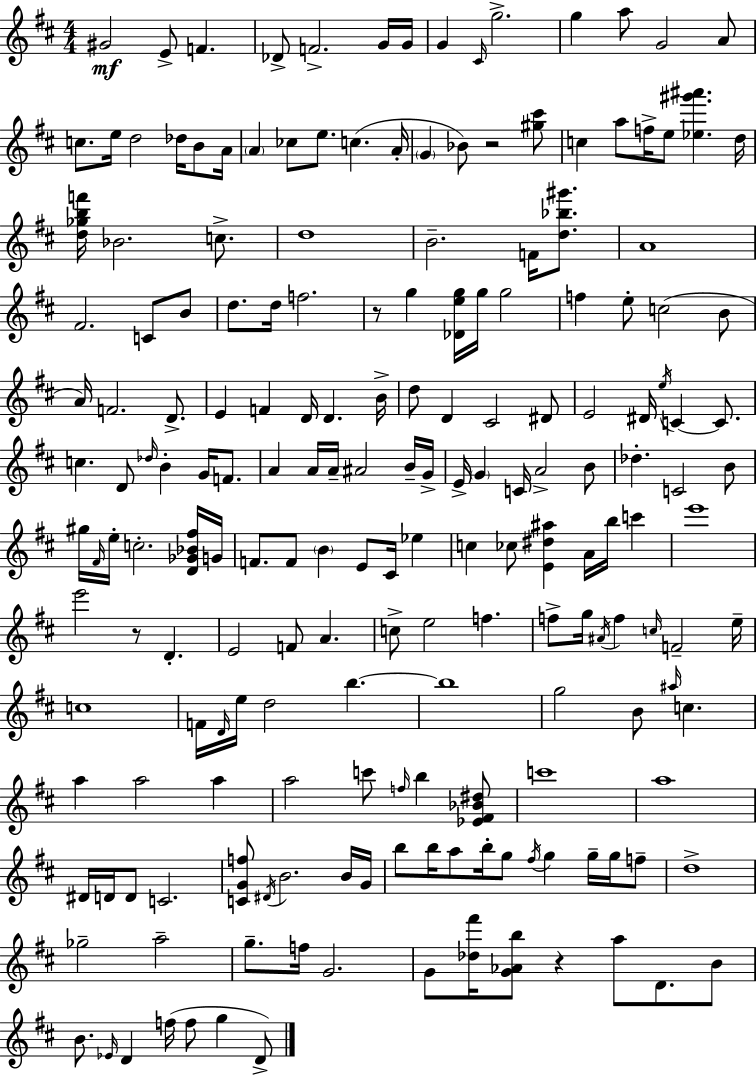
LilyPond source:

{
  \clef treble
  \numericTimeSignature
  \time 4/4
  \key d \major
  gis'2\mf e'8-> f'4. | des'8-> f'2.-> g'16 g'16 | g'4 \grace { cis'16 } g''2.-> | g''4 a''8 g'2 a'8 | \break c''8. e''16 d''2 des''16 b'8 a'16 | \parenthesize a'4 ces''8 e''8. c''4.( a'16-. | \parenthesize g'4 bes'8) r2 <gis'' cis'''>8 | c''4 a''8 f''16-> e''8 <ees'' gis''' ais'''>4. d''16 | \break <d'' ges'' b'' f'''>16 bes'2. c''8.-> | d''1 | b'2.-- f'16 <d'' bes'' gis'''>8. | a'1 | \break fis'2. c'8 b'8 | d''8. d''16 f''2. | r8 g''4 <des' e'' g''>16 g''16 g''2 | f''4 e''8-. c''2( b'8 | \break a'16) f'2. d'8.-> | e'4 f'4 d'16 d'4. b'16-> | d''8 d'4 cis'2 dis'8 | e'2 dis'16 \acciaccatura { e''16 } c'4~ c'8. | \break c''4. d'8 \grace { des''16 } b'4-. g'16 f'8. | a'4 a'16 a'16-- ais'2 b'16-- g'16-> | e'16-> \parenthesize g'4 c'16 a'2-> b'8 | des''4.-. c'2 b'8 | \break gis''16 \grace { fis'16 } e''16-. c''2.-. <d' ges' bes' fis''>16 g'16 | f'8. f'8 \parenthesize b'4 e'8 cis'16 ees''4 | c''4 ces''8 <e' dis'' ais''>4 a'16 b''16 c'''4 | e'''1 | \break e'''2 r8 d'4.-. | e'2 f'8 a'4. | c''8-> e''2 f''4. | f''8-> g''16 \acciaccatura { ais'16 } f''4 \grace { c''16 } f'2-- e''16-- | \break c''1 | f'16 \grace { d'16 } e''16 d''2 b''4.~ | b''1 | g''2 b'8 \grace { ais''16 } c''4. | \break a''4 a''2 a''4 | a''2 c'''8 \grace { f''16 } b''4 <ees' fis' bes' dis''>8 | c'''1 | a''1 | \break dis'16 d'16 d'8 c'2. | <c' g' f''>8 \acciaccatura { dis'16 } b'2. b'16 g'16 | b''8 b''16 a''8 b''16-. g''8 \acciaccatura { fis''16 } g''4 g''16-- g''16 f''8-- | d''1-> | \break ges''2-- a''2-- | g''8.-- f''16 g'2. | g'8 <des'' fis'''>16 <g' aes' b''>8 r4 a''8 d'8. b'8 | b'8. \grace { ees'16 } d'4 f''16( f''8 g''4 d'8->) | \break \bar "|."
}